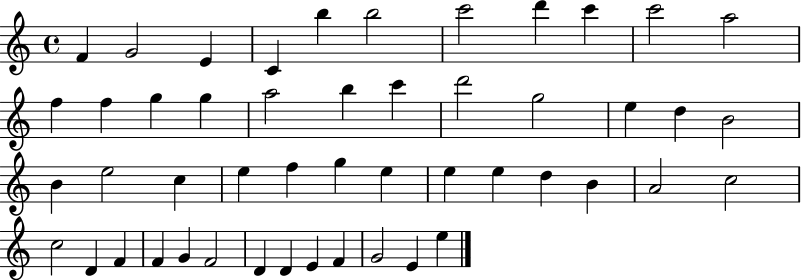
{
  \clef treble
  \time 4/4
  \defaultTimeSignature
  \key c \major
  f'4 g'2 e'4 | c'4 b''4 b''2 | c'''2 d'''4 c'''4 | c'''2 a''2 | \break f''4 f''4 g''4 g''4 | a''2 b''4 c'''4 | d'''2 g''2 | e''4 d''4 b'2 | \break b'4 e''2 c''4 | e''4 f''4 g''4 e''4 | e''4 e''4 d''4 b'4 | a'2 c''2 | \break c''2 d'4 f'4 | f'4 g'4 f'2 | d'4 d'4 e'4 f'4 | g'2 e'4 e''4 | \break \bar "|."
}